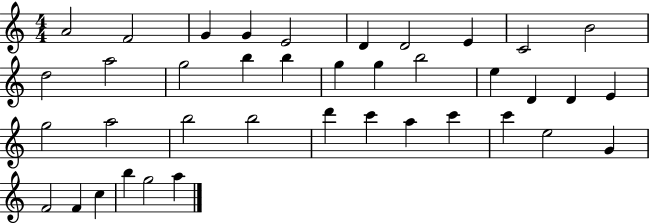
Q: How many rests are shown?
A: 0